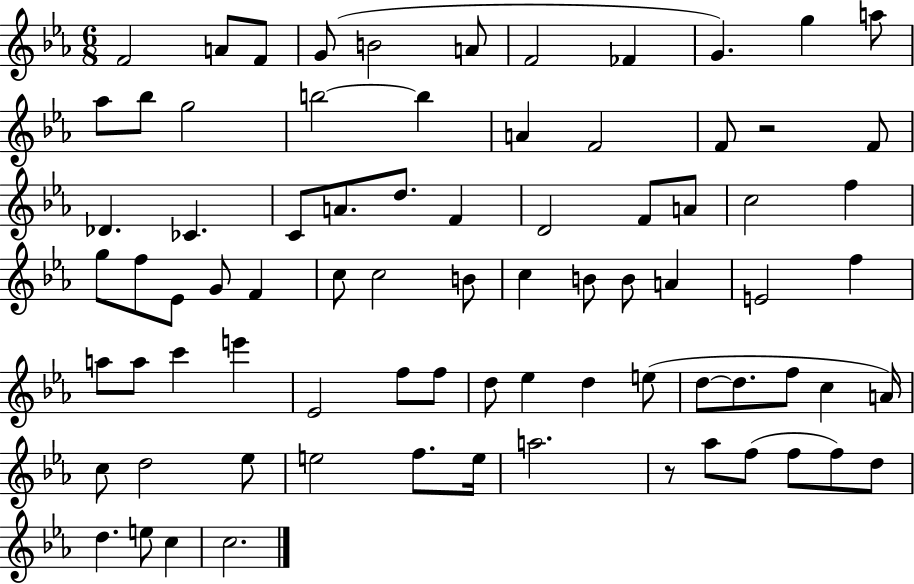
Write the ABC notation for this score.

X:1
T:
M:6/8
L:1/8
K:Eb
F4 =A F | (G =B4 =A | F4 _F2 | G3) g2 =a |
a b g4 | =b4- =b2 | =A2 F4 | F z4 F |
_D3 _C3 | C =A3/2 d3/2 F2 | D4 F =A | c4 f2 |
g f E G F2 | c c4 =B | c2 =B =B =A2 | =E4 f2 |
=a =a c'2 =e'2 | E4 f f | d e2 d2 (=e | d- d3/2 f c2 =A/2) |
c d4 e | =e4 f3/2 =e/2 | =a6 | z a (f f f) d |
d3 =e c2 | c6 |]